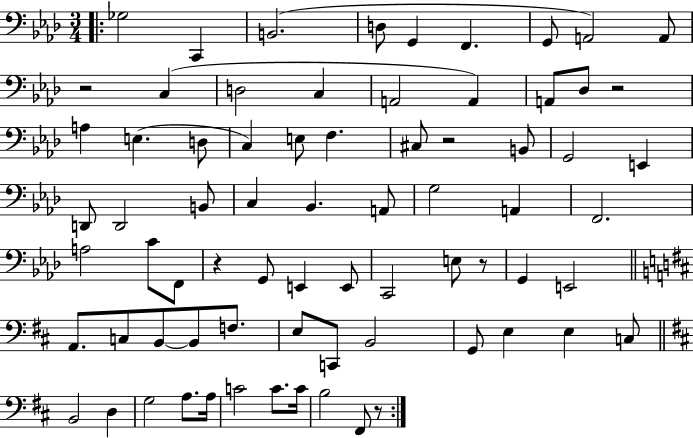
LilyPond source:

{
  \clef bass
  \numericTimeSignature
  \time 3/4
  \key aes \major
  \repeat volta 2 { \bar ".|:" ges2 c,4 | b,2.( | d8 g,4 f,4. | g,8 a,2) a,8 | \break r2 c4( | d2 c4 | a,2 a,4) | a,8 des8 r2 | \break a4 e4.( d8 | c4) e8 f4. | cis8 r2 b,8 | g,2 e,4 | \break d,8 d,2 b,8 | c4 bes,4. a,8 | g2 a,4 | f,2. | \break a2 c'8 f,8 | r4 g,8 e,4 e,8 | c,2 e8 r8 | g,4 e,2 | \break \bar "||" \break \key b \minor a,8. c8 b,8~ b,8 f8. | e8 c,8 b,2 | g,8 e4 e4 c8 | \bar "||" \break \key d \major b,2 d4 | g2 a8. a16 | c'2 c'8. c'16 | b2 fis,8 r8 | \break }
}